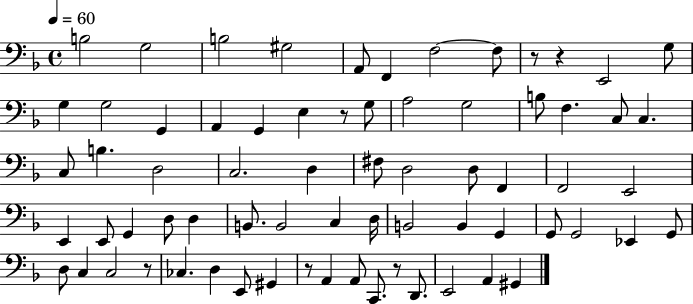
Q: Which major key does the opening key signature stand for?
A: F major